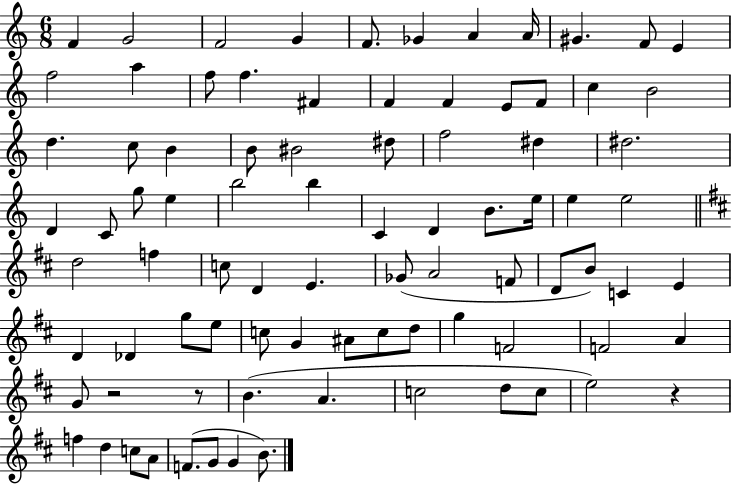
X:1
T:
M:6/8
L:1/8
K:C
F2 G4 | F4 G2 | F3/2 _G2 A2 A/2 | ^G3 F E2 |
f4 a2 | f f3 ^F2 | F2 F2 E F | c2 B4 |
d3 c B2 | B ^B4 ^d | f4 ^d2 | ^d6 |
D2 C g e2 | b4 b2 | C2 D2 B3/2 e/2 | e2 e4 ||
K:Bm
d4 =f2 | =c D2 E3 | (_G A4 =F | D B) =C2 E2 |
D2 _D2 g e | =c G2 ^A =c d | g2 =F4 | =F4 A2 |
G z4 z | (B3 A3 | =c4 d =c | e4) z2 |
=f2 d2 =c A | (=F3/2 G G2 B3/2) |]